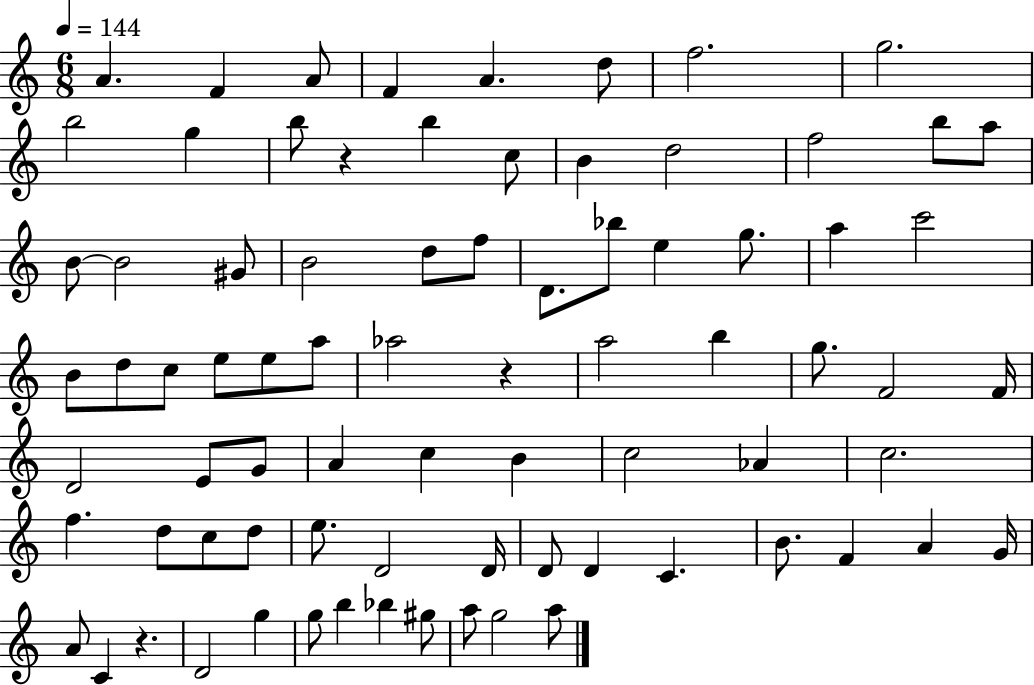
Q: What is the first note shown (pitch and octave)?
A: A4